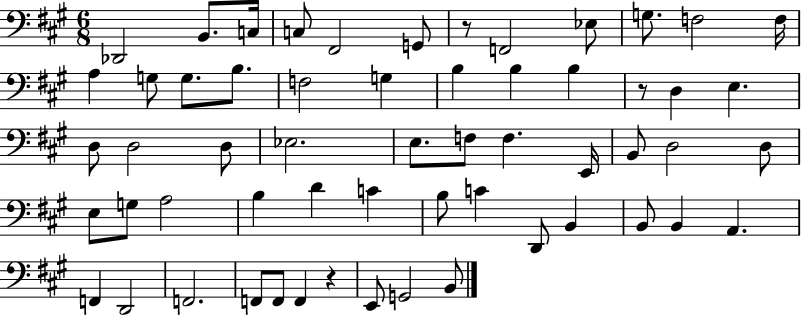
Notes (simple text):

Db2/h B2/e. C3/s C3/e F#2/h G2/e R/e F2/h Eb3/e G3/e. F3/h F3/s A3/q G3/e G3/e. B3/e. F3/h G3/q B3/q B3/q B3/q R/e D3/q E3/q. D3/e D3/h D3/e Eb3/h. E3/e. F3/e F3/q. E2/s B2/e D3/h D3/e E3/e G3/e A3/h B3/q D4/q C4/q B3/e C4/q D2/e B2/q B2/e B2/q A2/q. F2/q D2/h F2/h. F2/e F2/e F2/q R/q E2/e G2/h B2/e